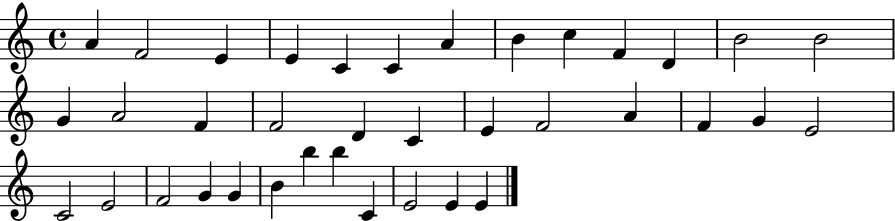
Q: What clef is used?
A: treble